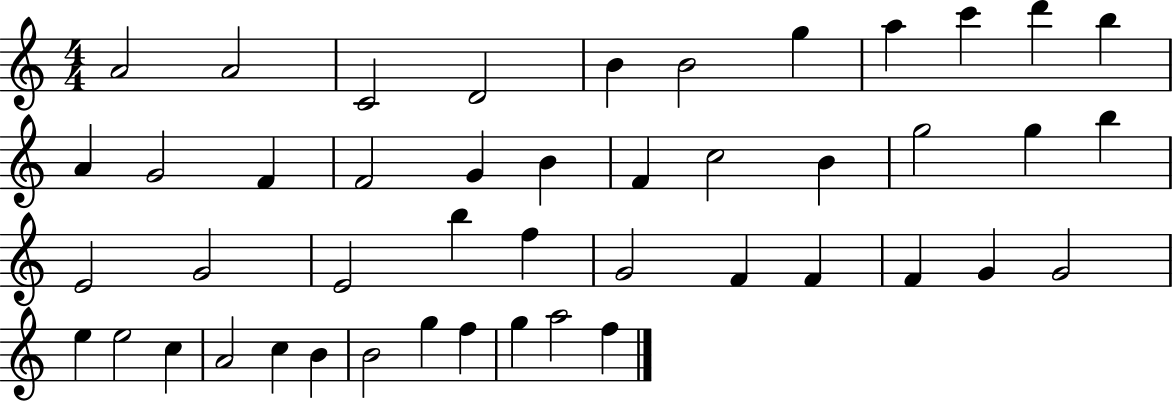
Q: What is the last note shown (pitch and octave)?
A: F5